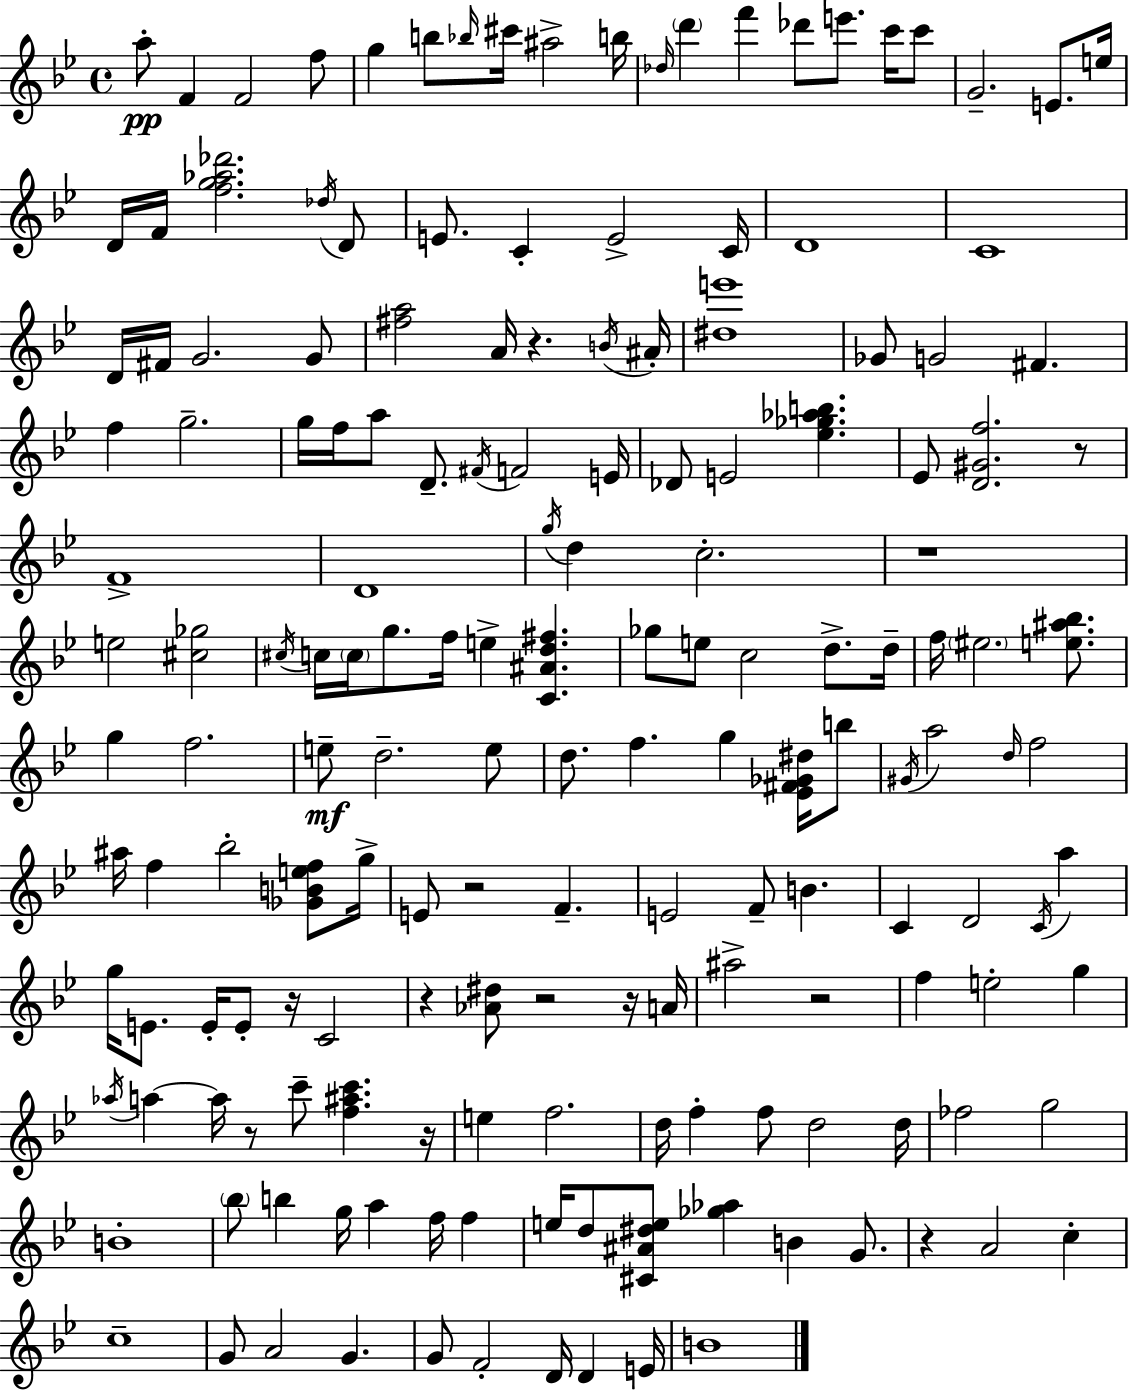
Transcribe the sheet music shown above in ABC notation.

X:1
T:
M:C
L:1/8
K:Gm
!pp!.a F2 F4 f | g2 =b {_b/2} ^c'/2 !accent!^a4 =b/2 | {_d/2} =d'2 f'2 _d' =e'3/2 c'/2 c' | !tenuto!G6 =E3/2 =e/2 |
D/2 F/2 [fg_a_d']6 {/_d/2} =D | =E3/2 .C2 !accent!=E4 C/2 | D8 | C8 |
D/2 ^F/2 G6 G | [^fa]4 A/2 z3 {/=B/2} .^A/2 | [^d=e']8 | _G =G4 ^F3 |
f2 !tenuto!g6 | g/2 f/2 a !tenuto!D3/2 {/^F/2} =F4 =E/2 | _D =E4 [_e_g_a=b]3 | E [D^Gf]6 z |
!accent!F8 | D8 | {/g/2} d2 .c6 | z8 |
=e4 [^c_g]4 | {/^c/2} =c/2 =c/2 g3/2 f/2 !accent!=e2 [=C^Ad^f]3 | _g =e c4 !accent!d3/2 !tenuto!d/2 | f/2 ^e6 [=e^ab]3/2 |
g2 f6 | !mf!!tenuto!=e !tenuto!d6 =e | d3/2 f3 g2 [E^F_G^d]/2 =b | {/^G/2} a4 {d/2} f4 |
^a/2 f2 .b4 [_G=B=ef] !accent!=g/2 | =E z4 !tenuto!F3 | =E4 !tenuto!F =B3 | C2 D4 {/C/2} a2 |
g/2 =E3/2 .=E/2 .=E z/2 C4 | z2 [_A^d] z4 z/2 =A/2 | !accent!^a4 z4 | f2 .=e4 g2 |
{/_a/2} =a2- =a/2 z !tenuto!c' [f^ac']3 z/2 | =e2 f6 | d/2 .f2 f d4 d/2 | _f4 g4 |
.=B8 | b =b2 g/2 a2 f/2 f2 | =e/2 d [^C^A^d=e] [_g_a]2 =B2 =G3/2 | z2 A4 .c2 |
!tenuto!c8 | G A4 G3 | G .F4 D/2 D2 =E/2 | =B8 |]